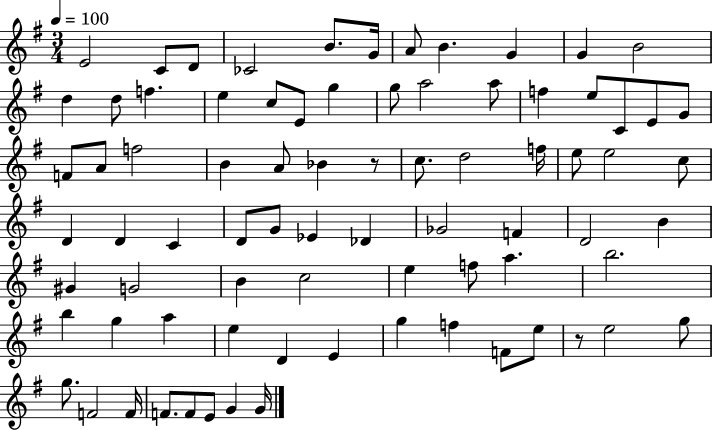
E4/h C4/e D4/e Cb4/h B4/e. G4/s A4/e B4/q. G4/q G4/q B4/h D5/q D5/e F5/q. E5/q C5/e E4/e G5/q G5/e A5/h A5/e F5/q E5/e C4/e E4/e G4/e F4/e A4/e F5/h B4/q A4/e Bb4/q R/e C5/e. D5/h F5/s E5/e E5/h C5/e D4/q D4/q C4/q D4/e G4/e Eb4/q Db4/q Gb4/h F4/q D4/h B4/q G#4/q G4/h B4/q C5/h E5/q F5/e A5/q. B5/h. B5/q G5/q A5/q E5/q D4/q E4/q G5/q F5/q F4/e E5/e R/e E5/h G5/e G5/e. F4/h F4/s F4/e. F4/e E4/e G4/q G4/s